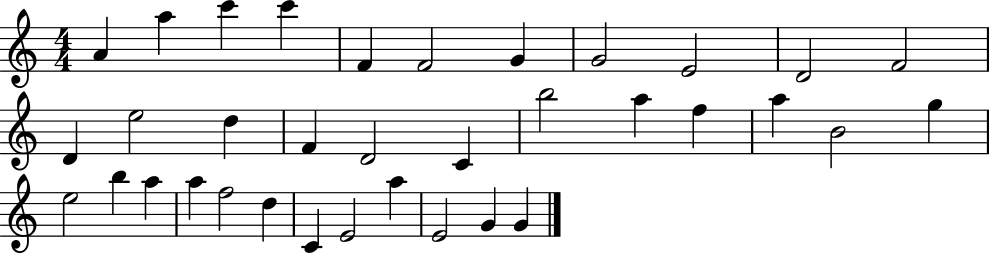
{
  \clef treble
  \numericTimeSignature
  \time 4/4
  \key c \major
  a'4 a''4 c'''4 c'''4 | f'4 f'2 g'4 | g'2 e'2 | d'2 f'2 | \break d'4 e''2 d''4 | f'4 d'2 c'4 | b''2 a''4 f''4 | a''4 b'2 g''4 | \break e''2 b''4 a''4 | a''4 f''2 d''4 | c'4 e'2 a''4 | e'2 g'4 g'4 | \break \bar "|."
}